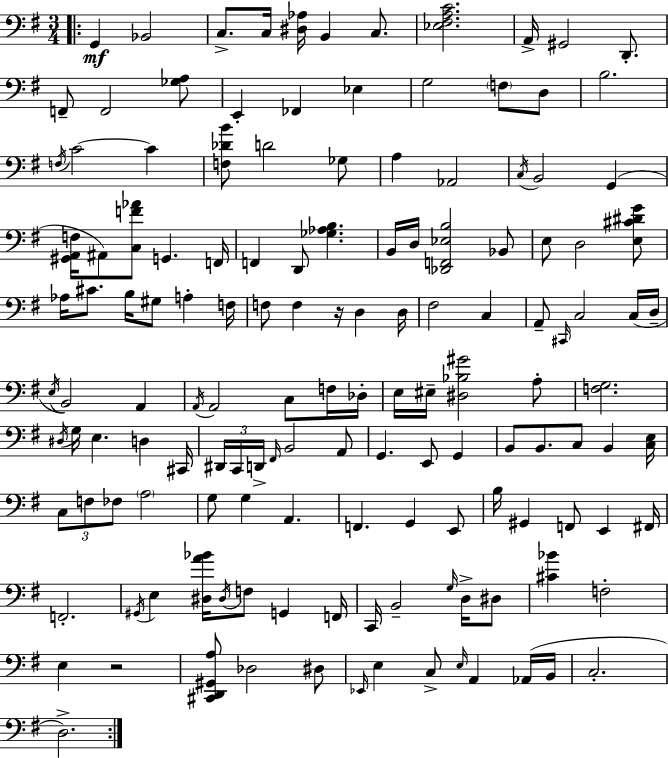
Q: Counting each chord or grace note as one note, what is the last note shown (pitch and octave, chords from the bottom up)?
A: D3